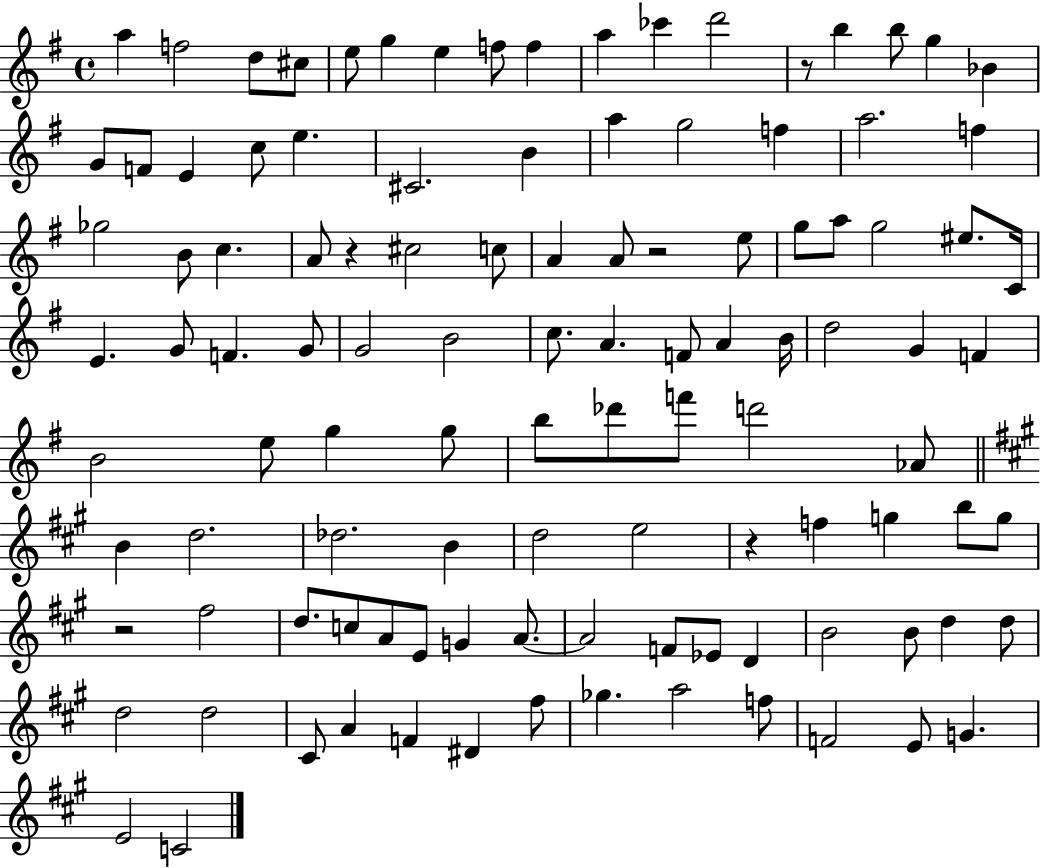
X:1
T:
M:C
L:1/8
K:G
a2 =f4 d ^c | e g2 e2 =f =f2 | a2 _c'2 d'4 | z b2 b g2 _B2 |
G =F E2 c e3 | ^C6 B2 | a2 g4 =f2 | a6 =f2 |
_g4 B c3 | A z2 ^c4 =c | A2 A z4 e | g a g4 ^e3/2 C/2 |
E3 G =F3 G | G4 B4 | c3/2 A3 =F A2 B/2 | d4 G2 =F2 |
B4 e g2 g | b _d' =f' =d'4 _A ||
K:A
B2 d6 | _d6 B2 | d4 e4 | z2 =f2 =g2 b =g |
z4 f4 | d3/2 =c A E =G2 A3/2- | A4 =F _E D2 | B4 B d2 d |
d4 d4 | C A2 =F2 ^D2 ^f | _g3 a4 =f | =F4 E =G3 |
E4 =C4 |]